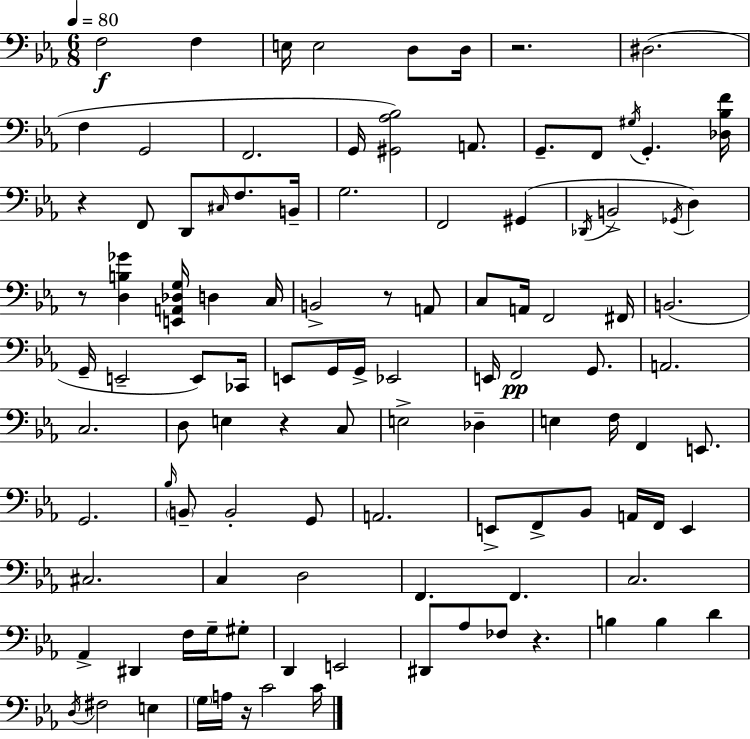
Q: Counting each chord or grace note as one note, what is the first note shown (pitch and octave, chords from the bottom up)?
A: F3